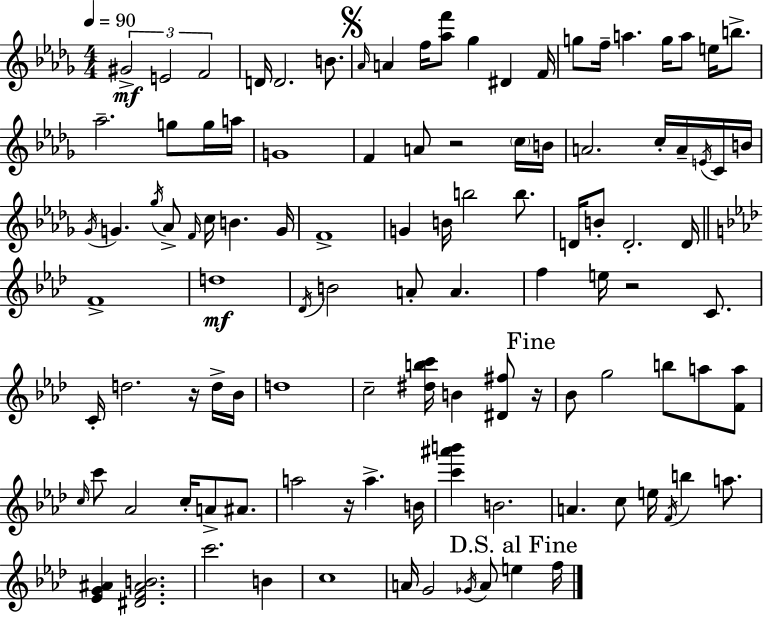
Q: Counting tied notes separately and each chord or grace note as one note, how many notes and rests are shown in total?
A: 108